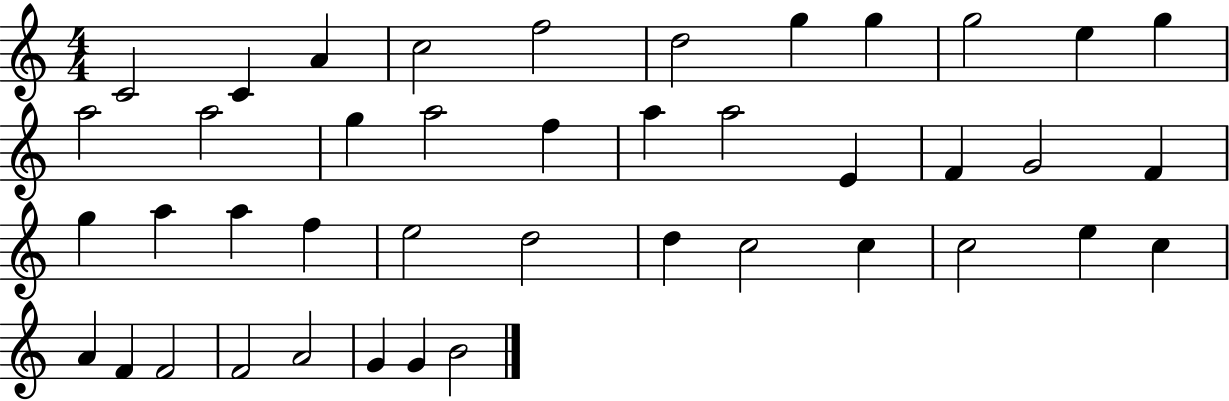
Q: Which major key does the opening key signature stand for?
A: C major